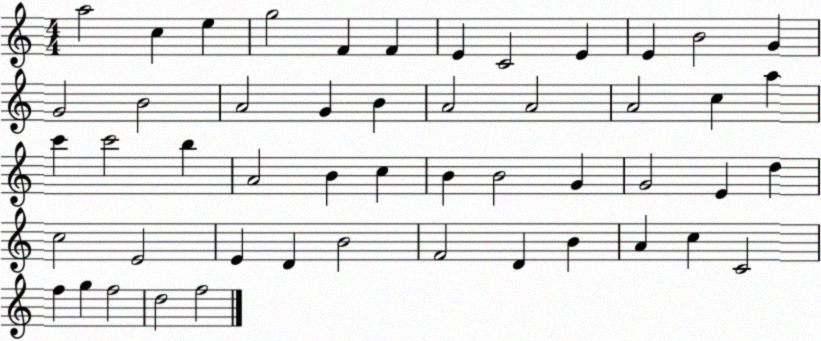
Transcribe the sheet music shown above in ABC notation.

X:1
T:
M:4/4
L:1/8
K:C
a4 c2 e2 | g4 F2 F2 | E2 C4 E2 | E2 B4 G2 |
G4 B4 | A4 G2 B2 | A4 A4 | A4 c2 a2 |
c'2 c'4 b2 | A4 B2 c2 | B2 B4 G2 | G4 E2 d2 |
c4 E4 | E2 D2 B4 | F4 D2 B2 | A2 c2 C4 |
f2 g2 f4 | d4 f4 |]